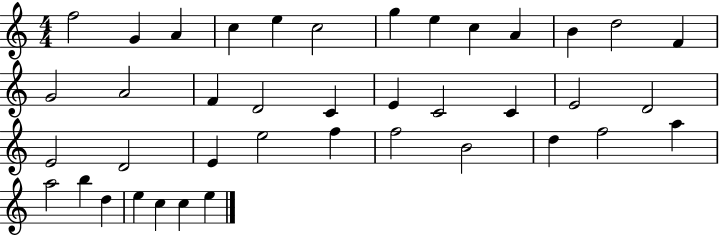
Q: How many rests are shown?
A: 0